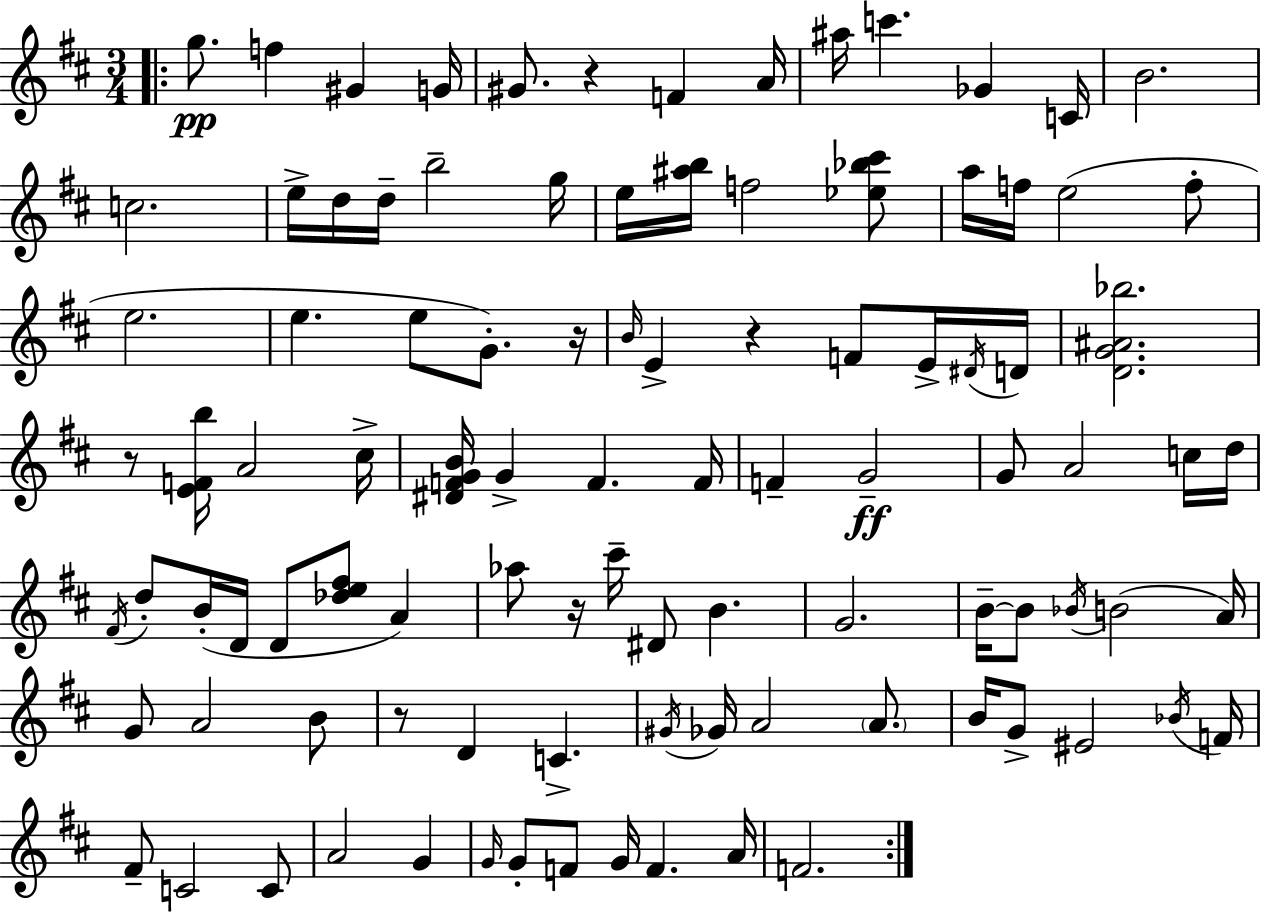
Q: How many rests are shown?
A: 6